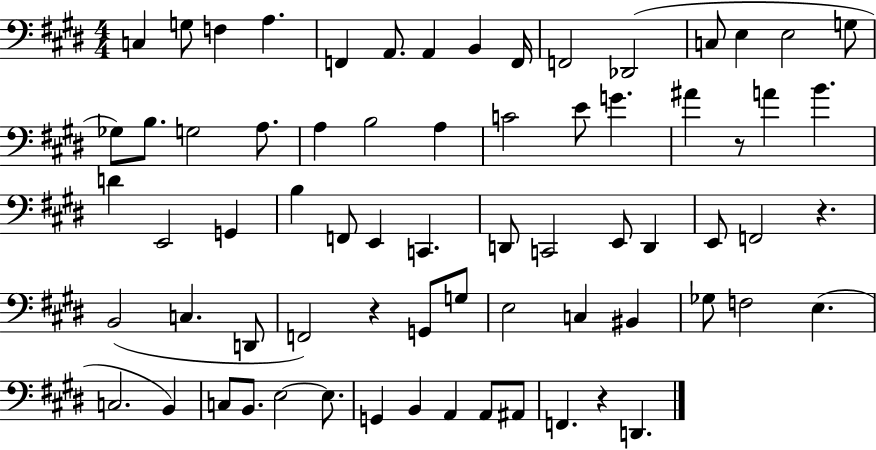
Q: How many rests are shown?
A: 4